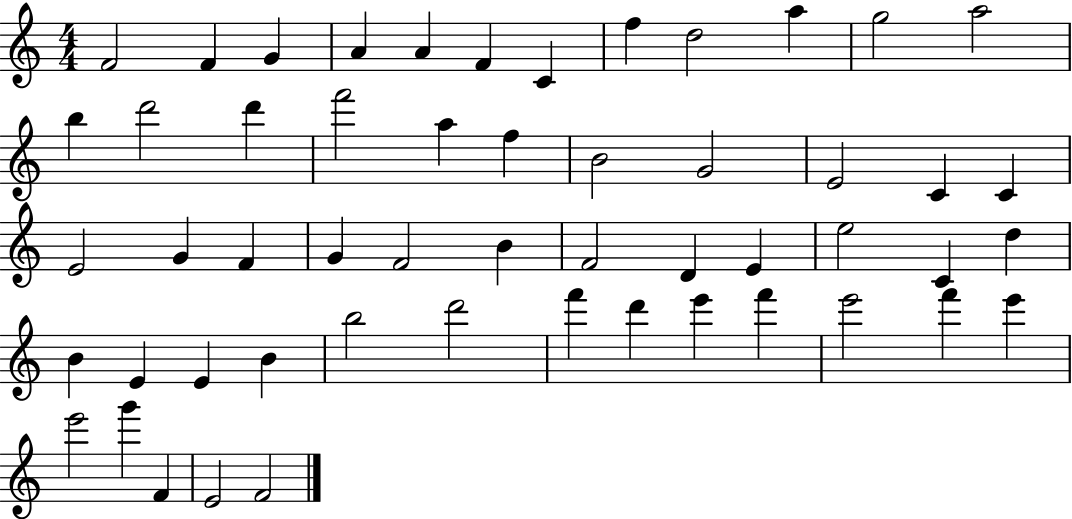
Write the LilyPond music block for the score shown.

{
  \clef treble
  \numericTimeSignature
  \time 4/4
  \key c \major
  f'2 f'4 g'4 | a'4 a'4 f'4 c'4 | f''4 d''2 a''4 | g''2 a''2 | \break b''4 d'''2 d'''4 | f'''2 a''4 f''4 | b'2 g'2 | e'2 c'4 c'4 | \break e'2 g'4 f'4 | g'4 f'2 b'4 | f'2 d'4 e'4 | e''2 c'4 d''4 | \break b'4 e'4 e'4 b'4 | b''2 d'''2 | f'''4 d'''4 e'''4 f'''4 | e'''2 f'''4 e'''4 | \break e'''2 g'''4 f'4 | e'2 f'2 | \bar "|."
}